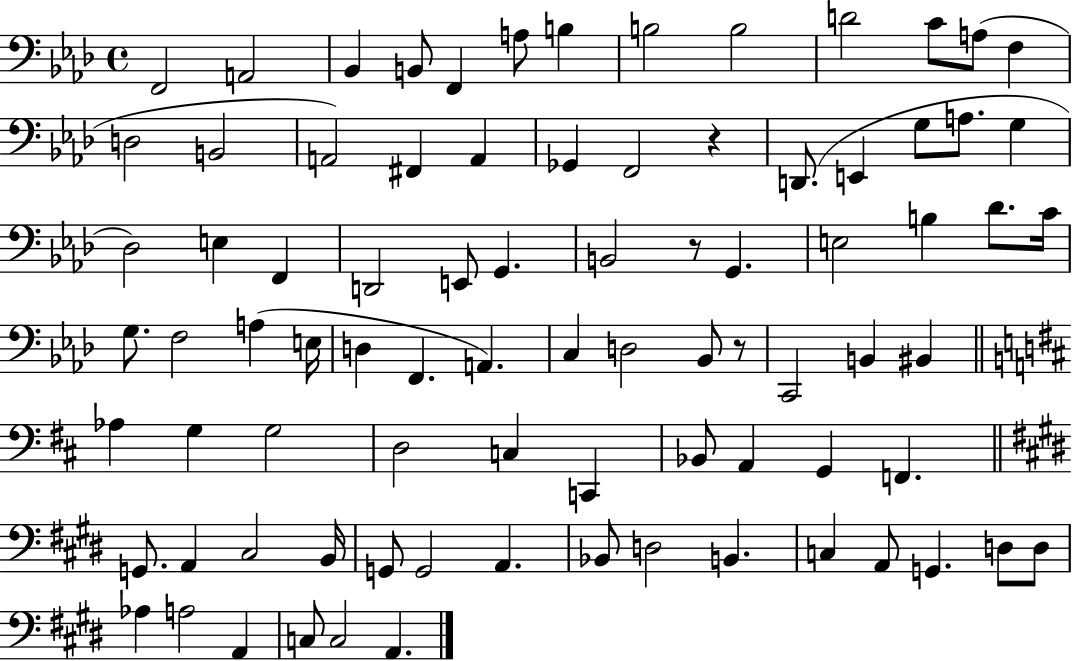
F2/h A2/h Bb2/q B2/e F2/q A3/e B3/q B3/h B3/h D4/h C4/e A3/e F3/q D3/h B2/h A2/h F#2/q A2/q Gb2/q F2/h R/q D2/e. E2/q G3/e A3/e. G3/q Db3/h E3/q F2/q D2/h E2/e G2/q. B2/h R/e G2/q. E3/h B3/q Db4/e. C4/s G3/e. F3/h A3/q E3/s D3/q F2/q. A2/q. C3/q D3/h Bb2/e R/e C2/h B2/q B#2/q Ab3/q G3/q G3/h D3/h C3/q C2/q Bb2/e A2/q G2/q F2/q. G2/e. A2/q C#3/h B2/s G2/e G2/h A2/q. Bb2/e D3/h B2/q. C3/q A2/e G2/q. D3/e D3/e Ab3/q A3/h A2/q C3/e C3/h A2/q.